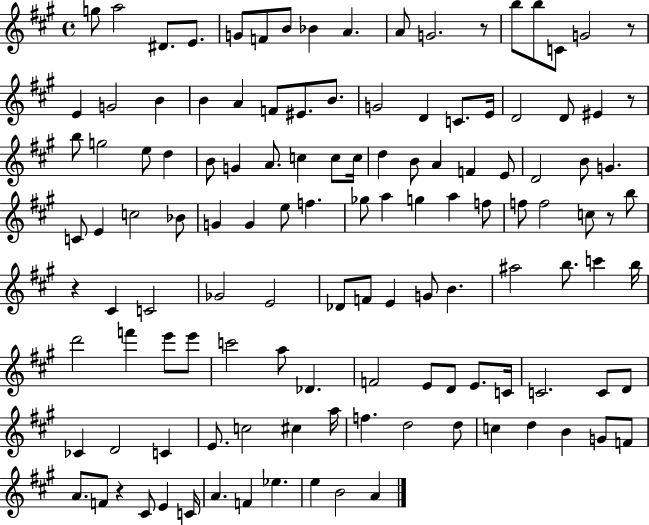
X:1
T:
M:C
L:1/8
K:A
=g a4 ^D3/2 E3/2 | =G =F B _B2 A3 | A =G6 z | b b =C =G4 z |
E2 =G4 B2 | B2 A2 =F ^E3/2 B3/2 | =G4 D2 =C3/2 E/2 | D4 D ^E2 z |
b =g4 e d2 | B =G2 A3/2 =c2 =c =c/2 | d2 B A2 =F2 E | D4 B =G3 |
=C E2 =c4 _B | =G2 =G2 e =f3 | _g a2 =g2 a2 =f | =f =f4 =c z b |
z2 C2 =C4 | _G4 E4 | _D =F E2 =G B3 | ^a4 b3/2 =c'2 b/2 |
d'4 =f'2 e' e' | =c'4 a _D3 | =F4 E D E3/2 =C/2 | =C6 =C D |
_C2 D4 =C2 | E3/2 =c4 ^c2 a/2 | =f3 d4 d | =c2 d2 B2 =G =F |
A3/2 =F z2 C E2 =C/2 | A3 =F2 _e3 | e2 B4 A2 |]